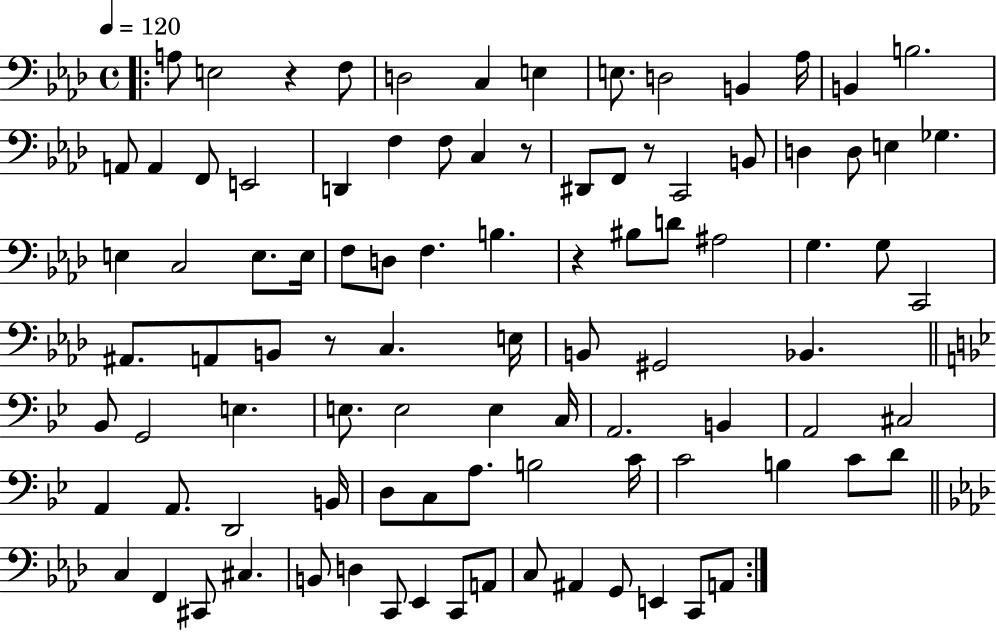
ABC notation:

X:1
T:
M:C
L:1/8
Q:1/4=120
K:Ab clef=bass
|: =A, =E,4 z2 F, | =D,4 C,2 =E,2 | =E,3/2 =D,4 =B,,2 A,/2 | =B,,2 =B,6 |
=A,, =A,,2 F,, =E,,4 | =D,,2 F,2 F, C,2 z | ^D,, F,, z C,,4 =B,, | =D,2 =D, =E,2 _G,3 |
=E,2 C,4 =E,3/2 =E,/2 | F, =D, F,3 =B,3 | z2 ^B, =D ^A,4 | G,3 G, C,,4 |
^A,,3/2 =A,, =B,, z C,3 =E,/2 | =B,, ^G,,4 _B,,3 ||
K:Gm clef=bass
B,, G,,4 =E,3 | =E,3/2 =E,4 =E,2 C,/2 | A,,6 =B,,2 | A,,4 ^C,4 |
A,,2 A,,3/2 D,,4 =B,,/2 | D, C, A,3/2 =B,4 C/2 | C4 =B,2 C D ||
K:Fm clef=bass
C,2 F,,2 ^C,, ^C,3 | =B,, =D,2 C,, E,,2 C,, =A,, | C, ^A,,2 G,, =E,,2 C,, =A,, :|